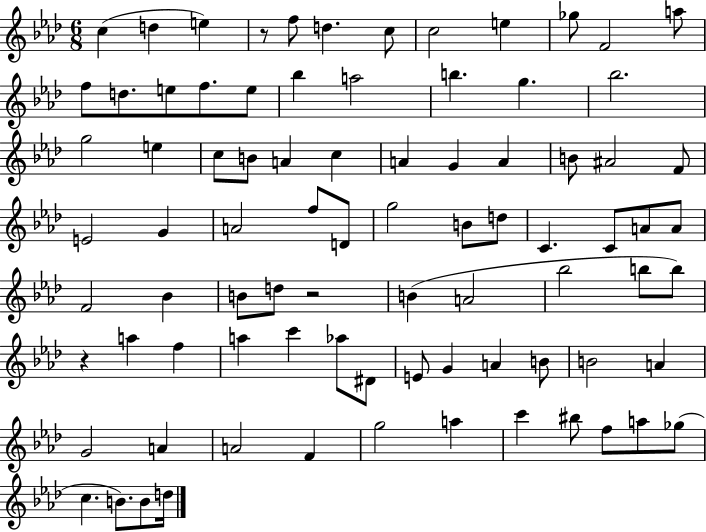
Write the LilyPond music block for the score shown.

{
  \clef treble
  \numericTimeSignature
  \time 6/8
  \key aes \major
  c''4( d''4 e''4) | r8 f''8 d''4. c''8 | c''2 e''4 | ges''8 f'2 a''8 | \break f''8 d''8. e''8 f''8. e''8 | bes''4 a''2 | b''4. g''4. | bes''2. | \break g''2 e''4 | c''8 b'8 a'4 c''4 | a'4 g'4 a'4 | b'8 ais'2 f'8 | \break e'2 g'4 | a'2 f''8 d'8 | g''2 b'8 d''8 | c'4. c'8 a'8 a'8 | \break f'2 bes'4 | b'8 d''8 r2 | b'4( a'2 | bes''2 b''8 b''8) | \break r4 a''4 f''4 | a''4 c'''4 aes''8 dis'8 | e'8 g'4 a'4 b'8 | b'2 a'4 | \break g'2 a'4 | a'2 f'4 | g''2 a''4 | c'''4 bis''8 f''8 a''8 ges''8( | \break c''4. b'8.) b'8 d''16 | \bar "|."
}